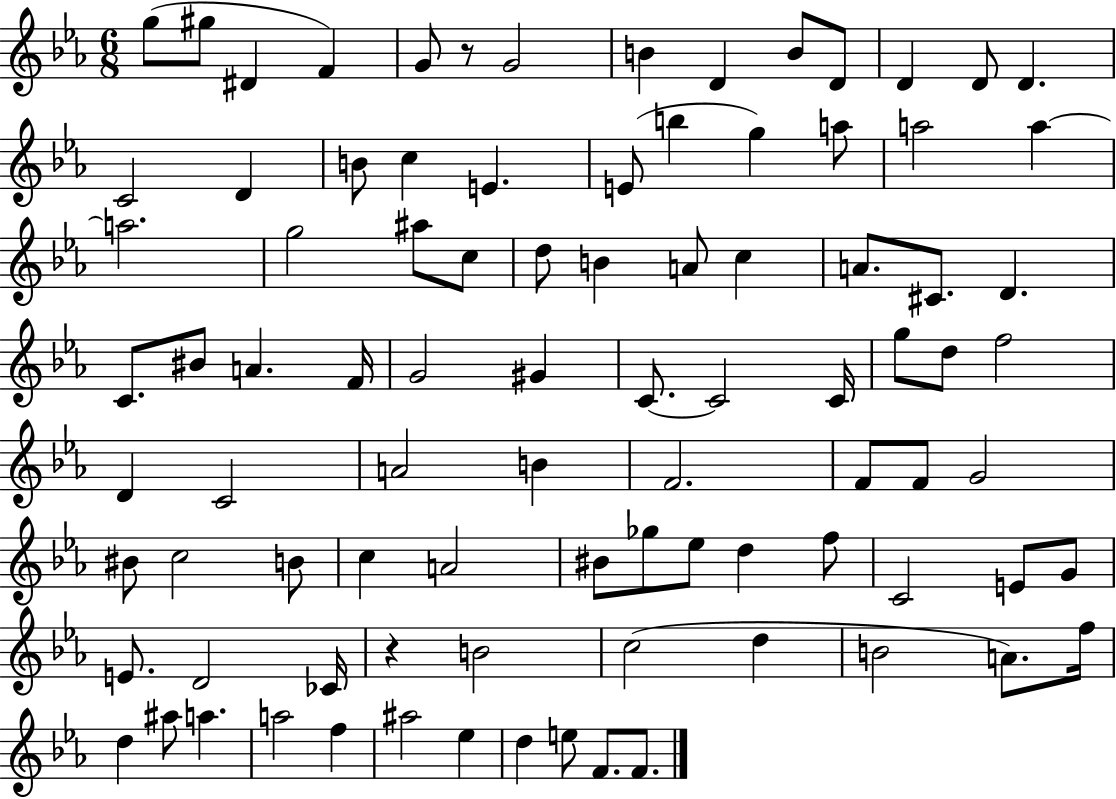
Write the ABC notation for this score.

X:1
T:
M:6/8
L:1/8
K:Eb
(g ^g ^D2 F2) | G z G4 | =B2 D2 =B D | D2 D D3 |
C4 D2 | =B c2 =E3 | (=E =b2 g2) =a | =a4 =a2- |
=a6 | g4 ^a c | d =B2 =A c2 | =A3/2 ^C3/2 D3 |
C3/2 ^B =A3 F/2 | G4 ^G2 | C3/2- C4 C/2 | g d f4 |
D2 C4 | =A4 =B2 | F6 | F F G4 |
^B c4 =B | c2 =A4 | ^B _g e d2 f | C4 =E G |
=E3/2 D4 _C/2 | z2 =B4 | (c4 d2 | =B4 =A3/2) f/2 |
d2 ^a =a3 | =a4 f2 | ^a4 e2 | d2 =e F3/2 F3/2 |]